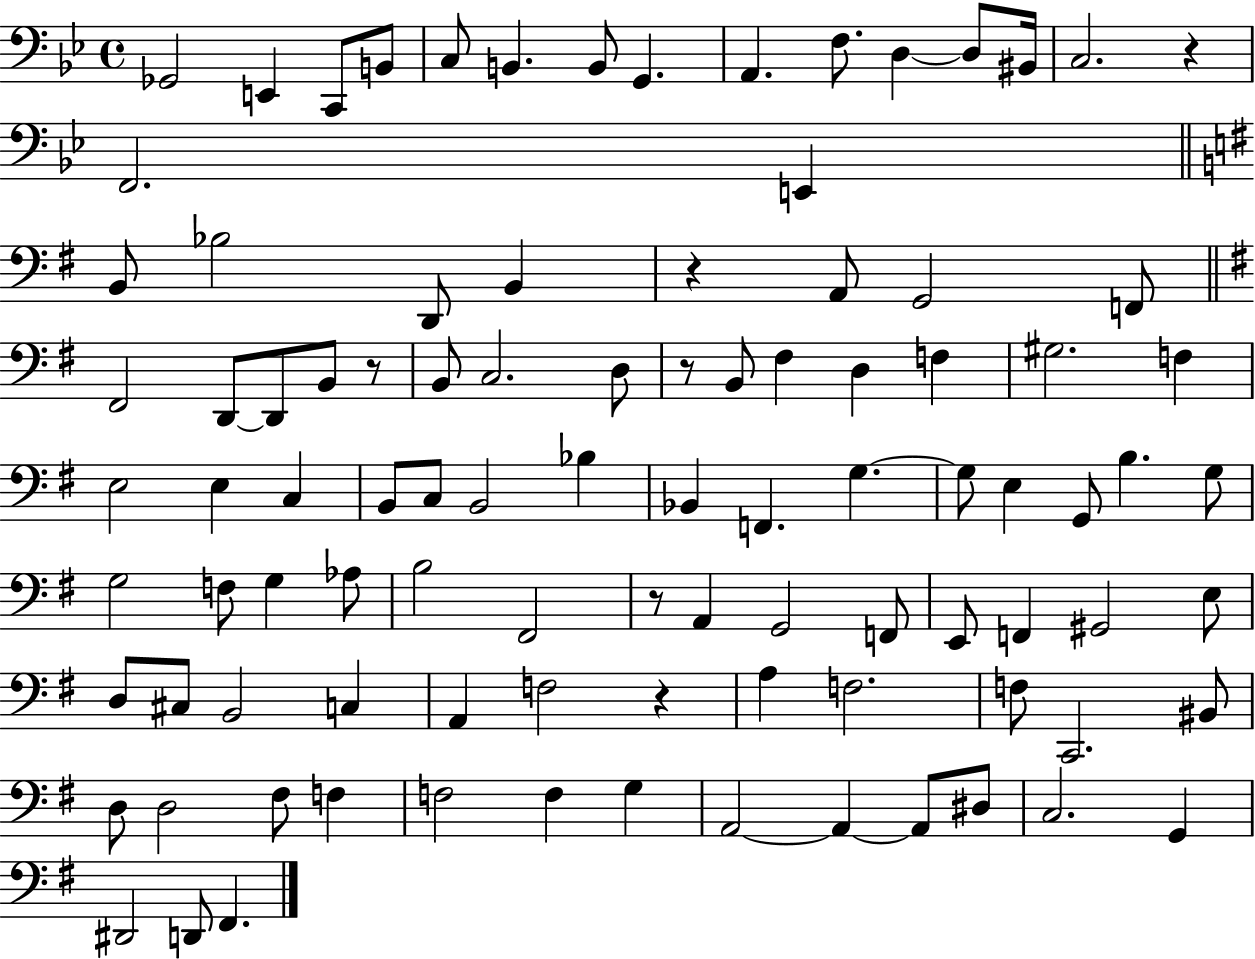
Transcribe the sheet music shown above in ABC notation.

X:1
T:
M:C
L:1/8
K:Bb clef=bass
_G,,4 =E,,2 C,, =B,, | C, =B,,3 =B,, G,,3 | A,,3 F,3/2 D,2- D, ^B,,/2 | C,6 z2 |
F,,6 =E,,2 ||
K:Em clef=bass
B,, _B,4 D,, =B,,2 | z2 A,, G,,4 =F,, ||
K:G clef=bass
F,,4 D,,- D,, B,, z | B,, C,6 D, | z B,, F,2 D,2 =F,2 | ^G,6 =F,2 |
E,4 E,2 C,2 | B,, C, B,,4 _B,2 | _B,,2 =F,,3 G,3- | G, E,2 G,, B,3 G, |
G,4 =F, G,2 _A, | B,4 F,,4 | z A,,2 G,,4 =F,, | E,, =F,,2 ^G,,4 E, |
D, ^C, B,,4 =C,2 | A,,2 =F,4 z2 | A,2 =F,6 | =F, C,,6 ^B,, |
D, D,4 F, =F,2 | =F,4 =F,2 G,2 | A,,4- A,,2- A,, ^D, | C,6 G,,2 |
^D,,4 =D,, F,,3 |]